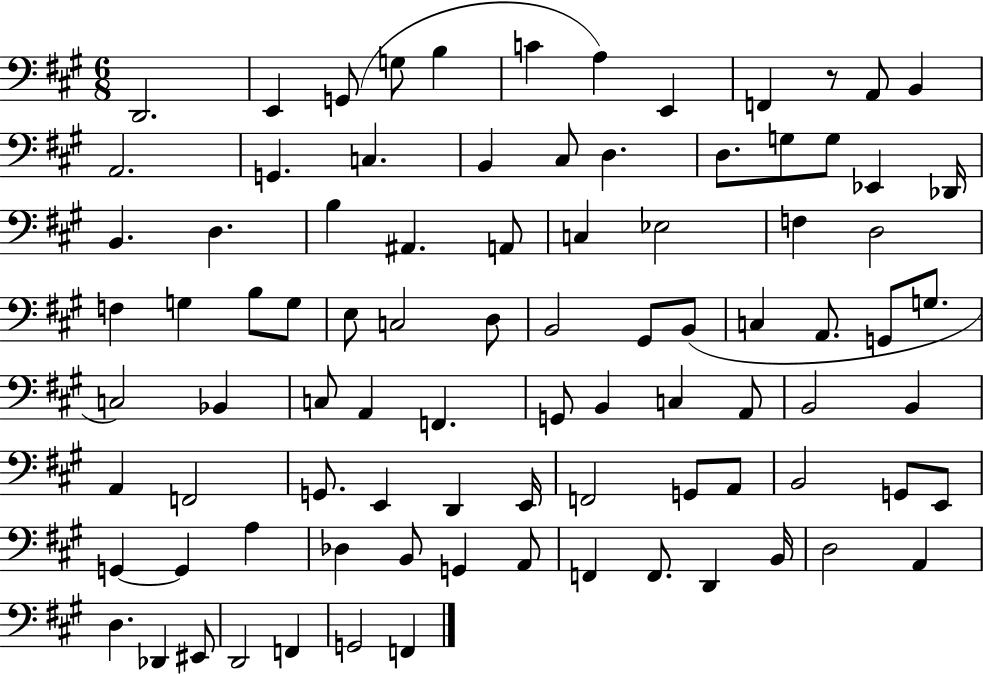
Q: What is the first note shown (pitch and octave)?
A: D2